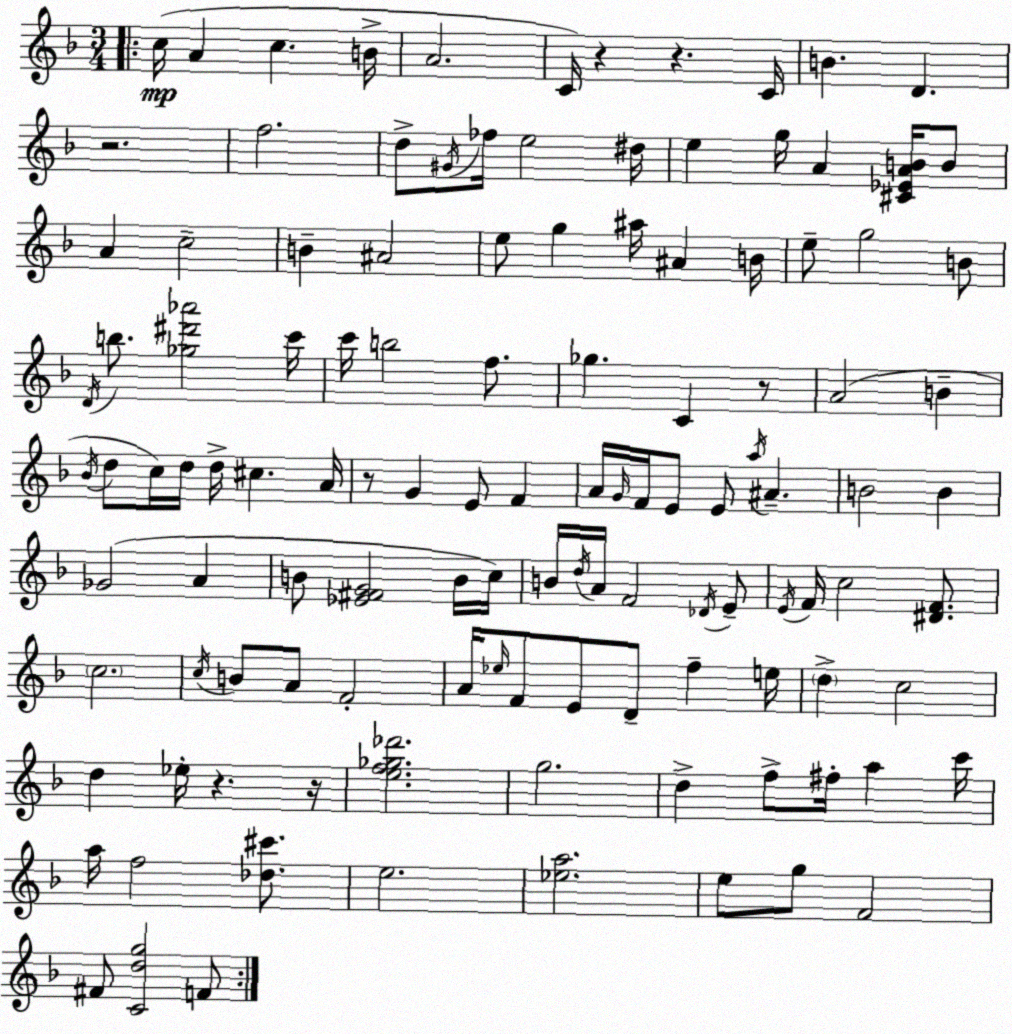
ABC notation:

X:1
T:
M:3/4
L:1/8
K:Dm
|: (!mp!c/2 A2 c3 !accent!=B/2 | A6 | C/2) z2 z3 C/2 | =B3 D3 |
z6 | f6 | !accent!d {/^G/2} _f/2 e4 ^d/2 | e2 g/2 A2 [^C_EA=B]/2 =B |
A2 !tenuto!c4 | !tenuto!=B2 ^A4 | e g2 ^a/2 ^A2 =B/2 | !tenuto!e g4 =B |
{/D/2} =b3/2 [_g^d'_a']4 c'/2 | c'/2 =b4 f3/2 | _g3 C2 z | (A4 !tenuto!=B2 |
{/B/2} d c/2) d/2 !accent!d/2 ^c3 A/2 | z G2 E F2 | A/2 {G/2} F/2 E E {/a/2} !tenuto!^A3 | =B4 =B2 |
(_G4 A2 | =B [_E^FG]4 =B/2 c/2) | =B/2 {/d/2} A/2 F4 {/_D/2} !tenuto!E | {/E/2} F/2 c4 [^DF]3/2 |
c6 | {/c/2} =B A .F4 | A/2 {_e/2} F =E !tenuto!D !tenuto!f2 =e/2 | !accent!d2 c4 |
d2 ._e/2 z3 z/2 | [ef_g_d']6 | g6 | !accent!d2 !accent!f .^f/2 a2 c'/2 |
a/2 f4 [_d^c']3/2 | e6 | [_ea]6 | e g F4 |
^F [Cdg]4 =F :|